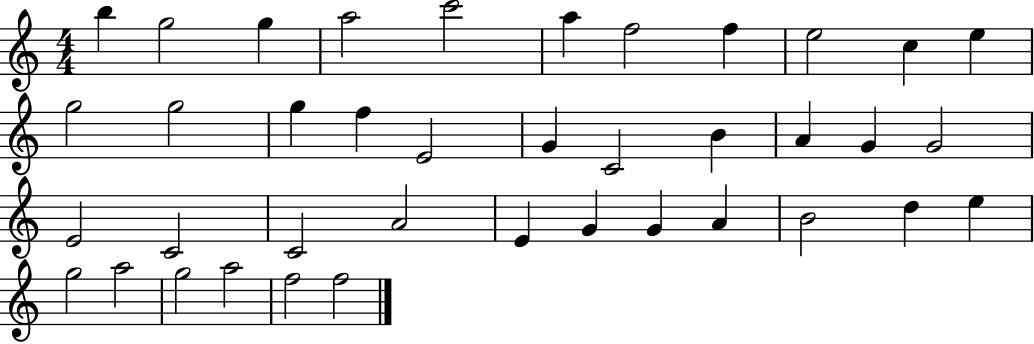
B5/q G5/h G5/q A5/h C6/h A5/q F5/h F5/q E5/h C5/q E5/q G5/h G5/h G5/q F5/q E4/h G4/q C4/h B4/q A4/q G4/q G4/h E4/h C4/h C4/h A4/h E4/q G4/q G4/q A4/q B4/h D5/q E5/q G5/h A5/h G5/h A5/h F5/h F5/h